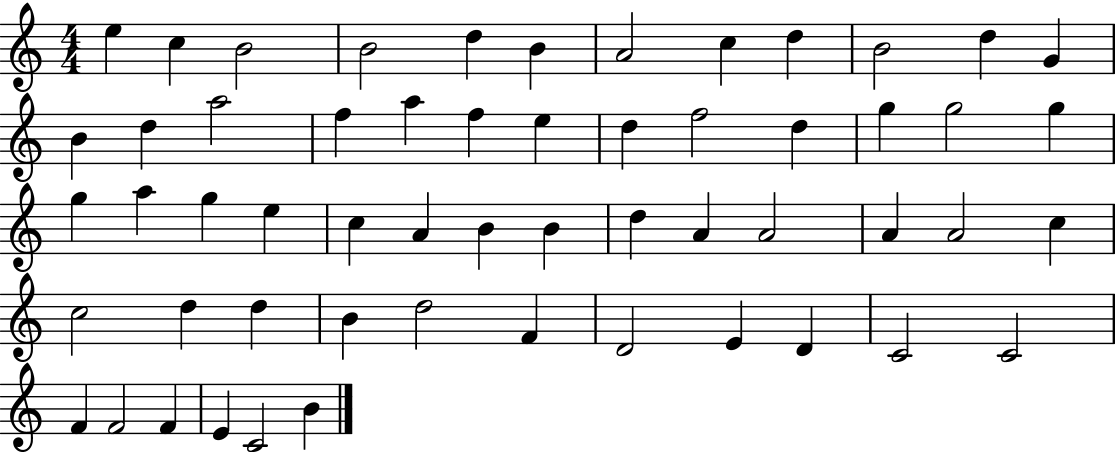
{
  \clef treble
  \numericTimeSignature
  \time 4/4
  \key c \major
  e''4 c''4 b'2 | b'2 d''4 b'4 | a'2 c''4 d''4 | b'2 d''4 g'4 | \break b'4 d''4 a''2 | f''4 a''4 f''4 e''4 | d''4 f''2 d''4 | g''4 g''2 g''4 | \break g''4 a''4 g''4 e''4 | c''4 a'4 b'4 b'4 | d''4 a'4 a'2 | a'4 a'2 c''4 | \break c''2 d''4 d''4 | b'4 d''2 f'4 | d'2 e'4 d'4 | c'2 c'2 | \break f'4 f'2 f'4 | e'4 c'2 b'4 | \bar "|."
}